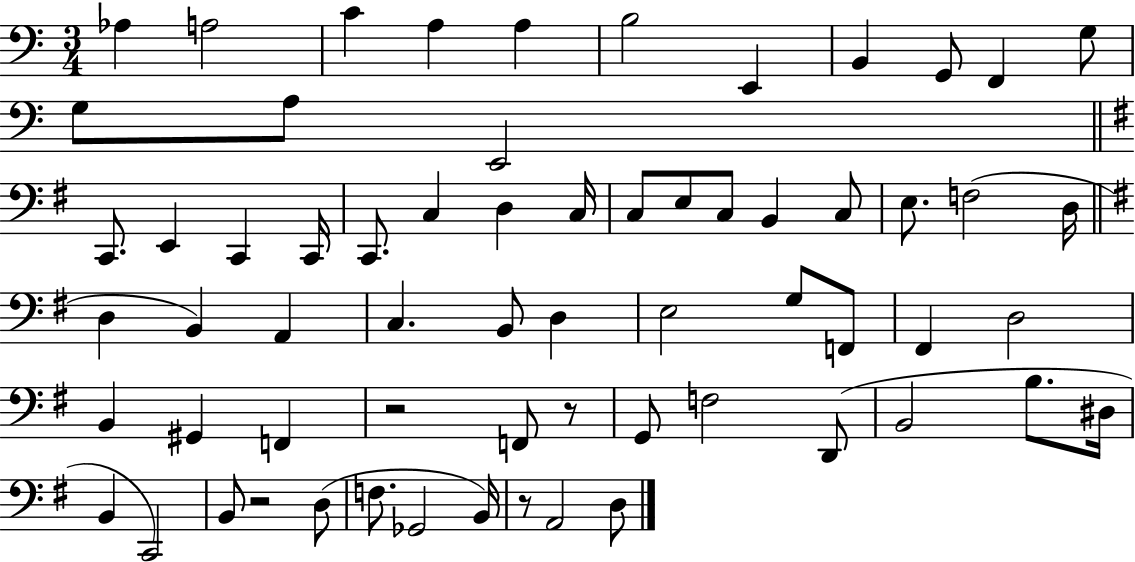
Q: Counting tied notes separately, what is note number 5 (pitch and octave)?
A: A3